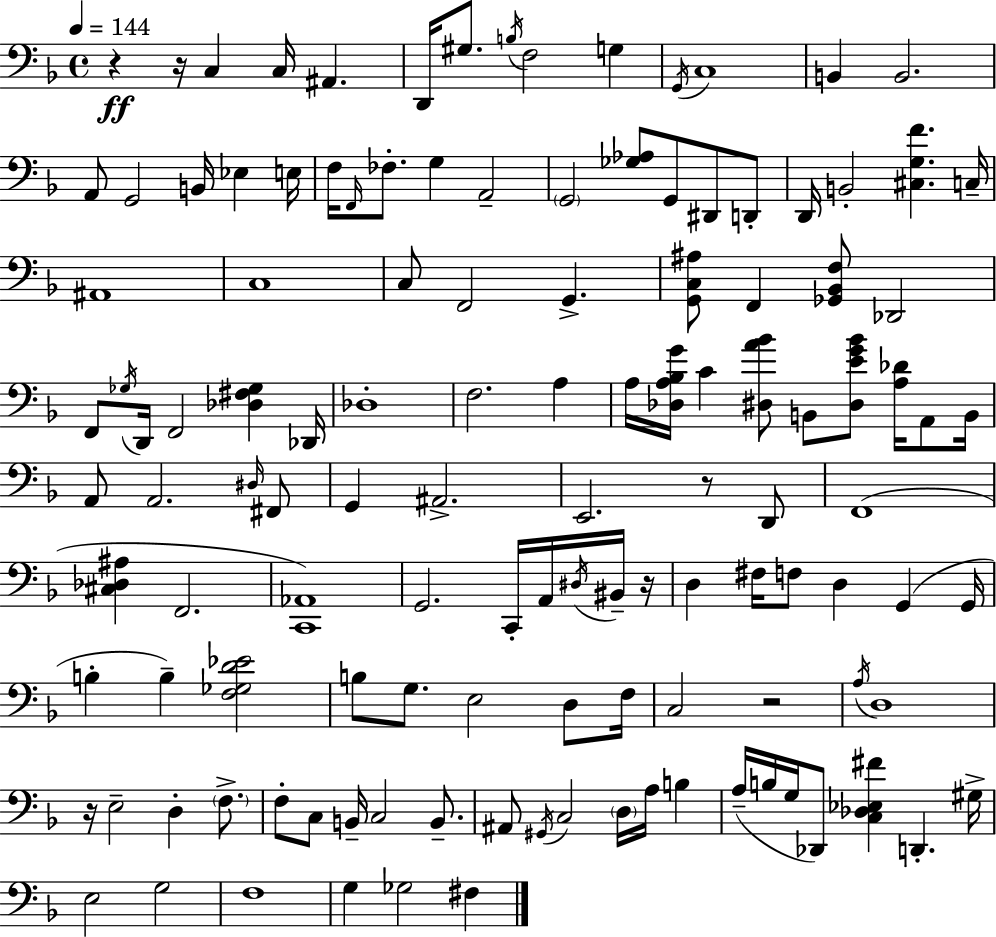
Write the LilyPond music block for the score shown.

{
  \clef bass
  \time 4/4
  \defaultTimeSignature
  \key f \major
  \tempo 4 = 144
  r4\ff r16 c4 c16 ais,4. | d,16 gis8. \acciaccatura { b16 } f2 g4 | \acciaccatura { g,16 } c1 | b,4 b,2. | \break a,8 g,2 b,16 ees4 e16 | f16 \grace { f,16 } fes8.-. g4 a,2-- | \parenthesize g,2 <ges aes>8 g,8 dis,8 d,8-. | d,16 b,2-. <cis g f'>4. c16-- | \break ais,1 | c1 | c8 f,2 g,4.-> | <g, c ais>8 f,4 <ges, bes, f>8 des,2 | \break f,8 \acciaccatura { ges16 } d,16 f,2 <des fis ges>4 des,16 | des1-. | f2. a4 | a16 <des a bes g'>16 c'4 <dis a' bes'>8 b,8 <dis e' g' bes'>8 <a des'>16 a,8 b,16 | \break a,8 a,2. \grace { dis16 } fis,8 | g,4 ais,2.-> | e,2. r8 d,8 | f,1( | \break <cis des ais>4 f,2. | <c, aes,>1) | g,2. c,16-. a,16 \acciaccatura { dis16 } bis,16-- r16 | d4 fis16 f8 d4 g,4( g,16 | \break b4-. b4--) <f ges d' ees'>2 | b8 g8. e2 d8 f16 | c2 r2 | \acciaccatura { a16 } d1 | \break r16 e2-- d4-. \parenthesize f8.-> | f8-. c8 b,16-- c2 b,8.-- | ais,8 \acciaccatura { gis,16 } c2 \parenthesize d16 a16 b4 | a16--( b16 g16 des,8) <c des ees fis'>4 d,4.-. gis16-> | \break e2 g2 | f1 | g4 ges2 fis4 | \bar "|."
}